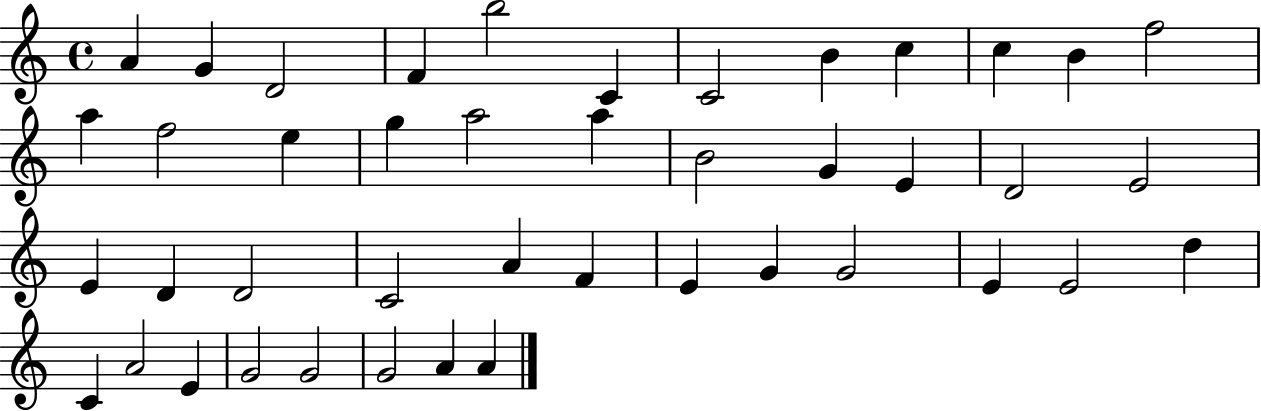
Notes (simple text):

A4/q G4/q D4/h F4/q B5/h C4/q C4/h B4/q C5/q C5/q B4/q F5/h A5/q F5/h E5/q G5/q A5/h A5/q B4/h G4/q E4/q D4/h E4/h E4/q D4/q D4/h C4/h A4/q F4/q E4/q G4/q G4/h E4/q E4/h D5/q C4/q A4/h E4/q G4/h G4/h G4/h A4/q A4/q